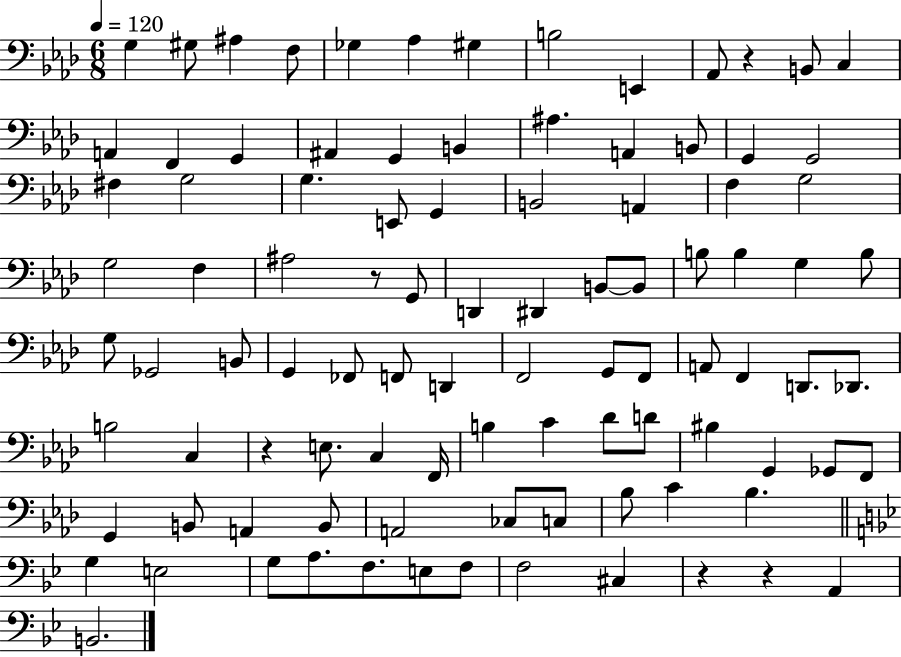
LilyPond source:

{
  \clef bass
  \numericTimeSignature
  \time 6/8
  \key aes \major
  \tempo 4 = 120
  g4 gis8 ais4 f8 | ges4 aes4 gis4 | b2 e,4 | aes,8 r4 b,8 c4 | \break a,4 f,4 g,4 | ais,4 g,4 b,4 | ais4. a,4 b,8 | g,4 g,2 | \break fis4 g2 | g4. e,8 g,4 | b,2 a,4 | f4 g2 | \break g2 f4 | ais2 r8 g,8 | d,4 dis,4 b,8~ b,8 | b8 b4 g4 b8 | \break g8 ges,2 b,8 | g,4 fes,8 f,8 d,4 | f,2 g,8 f,8 | a,8 f,4 d,8. des,8. | \break b2 c4 | r4 e8. c4 f,16 | b4 c'4 des'8 d'8 | bis4 g,4 ges,8 f,8 | \break g,4 b,8 a,4 b,8 | a,2 ces8 c8 | bes8 c'4 bes4. | \bar "||" \break \key g \minor g4 e2 | g8 a8. f8. e8 f8 | f2 cis4 | r4 r4 a,4 | \break b,2. | \bar "|."
}